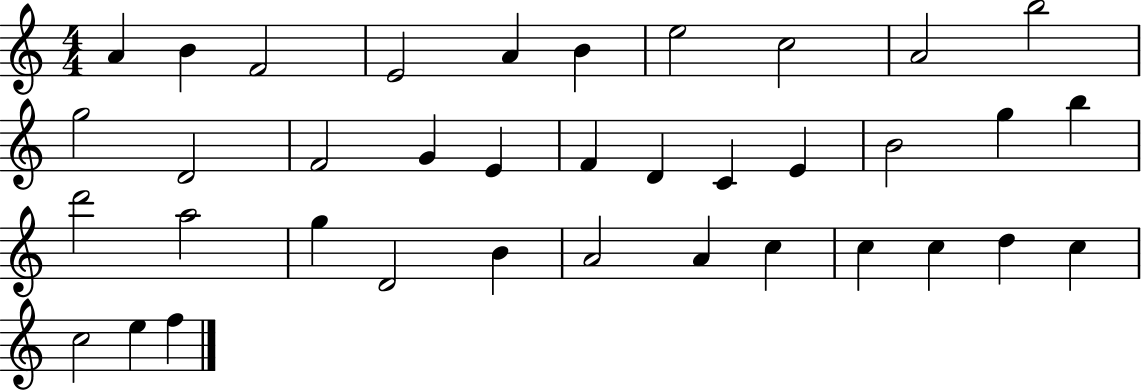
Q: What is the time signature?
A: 4/4